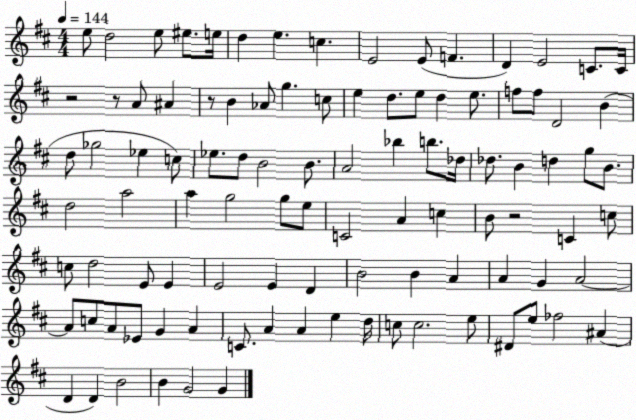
X:1
T:
M:4/4
L:1/8
Q:1/4=144
K:D
e d4 e ^e3/2 =e/2 | d2 e3 =c3 | E4 (E =F3 | D2) E4 =C3/2 =C/2 |
z4 z A ^A2 | z B2 _A g3 =c | e2 d3/2 e d2 e3/2 | =f =f D4 (B2 |
d _g4 _e2 =c) | _e3/2 d B4 B3/2 | A4 _b2 =b3/2 _d/2 | _d3/2 B2 =d2 g B3/2 |
d4 a4 | a2 g4 g e | =C4 A2 =c2 | B z4 =C2 =c |
=c d4 E E2 | E4 E2 D2 | B4 B2 A2 | A2 G2 A4- |
A =c A _E G2 A2 | =C3/2 A2 A2 e2 d/2 | =c =c6 e | ^D e _f4 (^A2 |
D2 D2) B4 | B2 G4 G2 |]